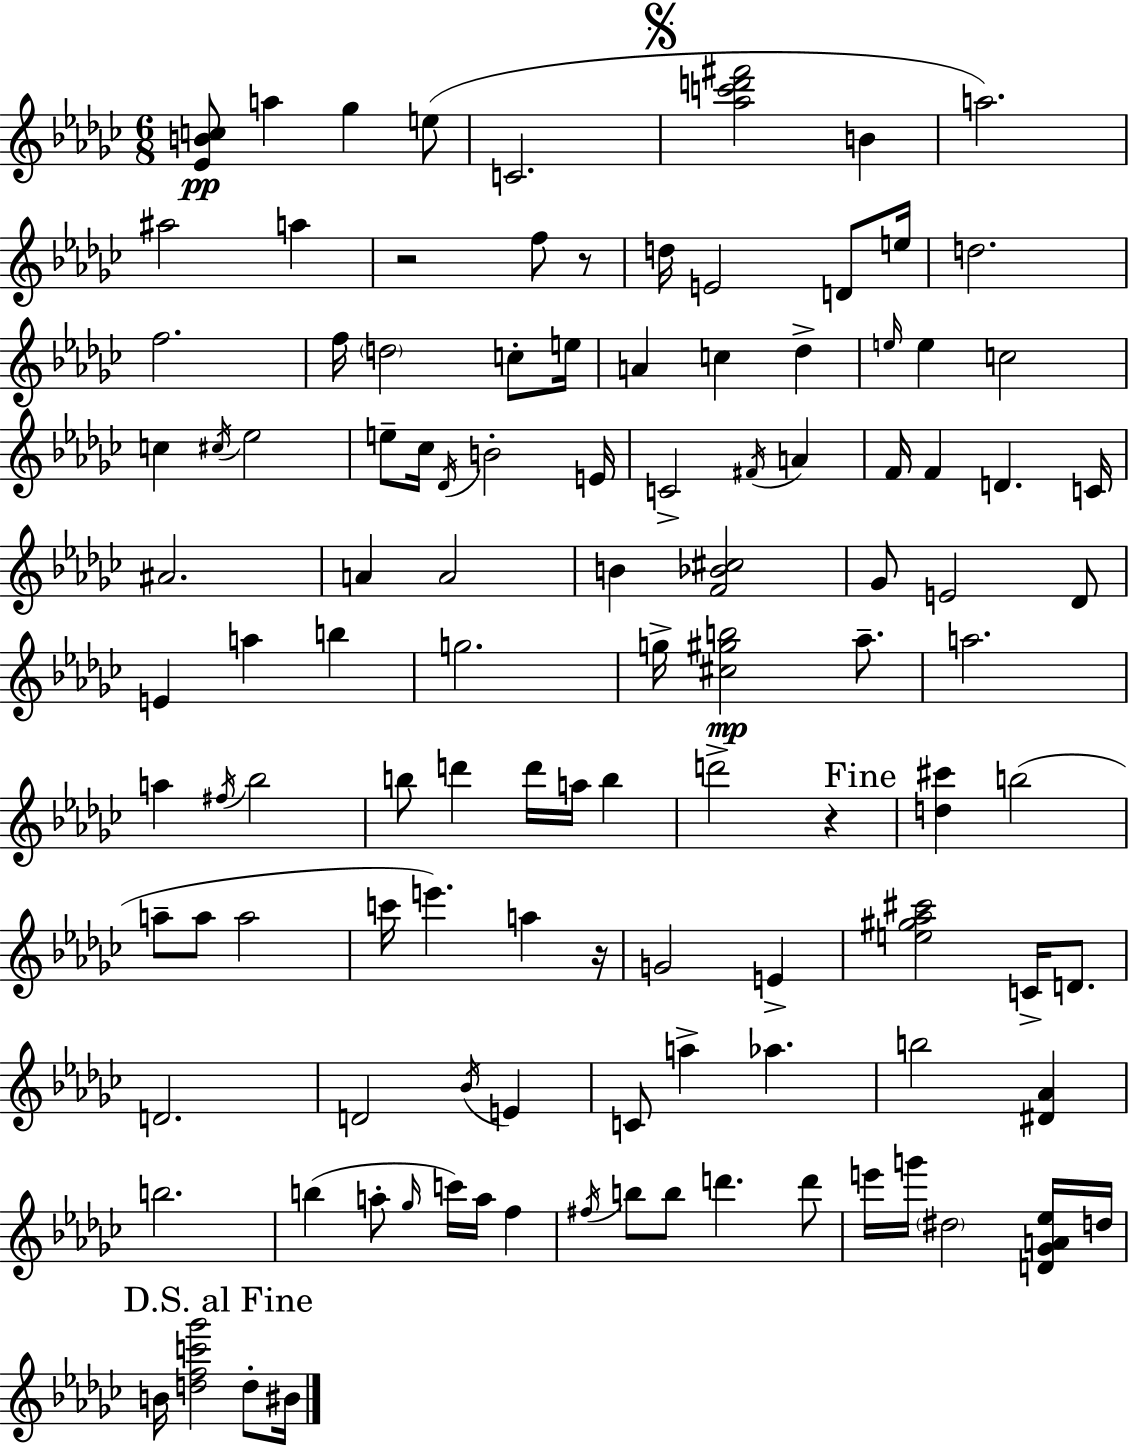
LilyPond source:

{
  \clef treble
  \numericTimeSignature
  \time 6/8
  \key ees \minor
  <ees' b' c''>8\pp a''4 ges''4 e''8( | c'2. | \mark \markup { \musicglyph "scripts.segno" } <aes'' c''' d''' fis'''>2 b'4 | a''2.) | \break ais''2 a''4 | r2 f''8 r8 | d''16 e'2 d'8 e''16 | d''2. | \break f''2. | f''16 \parenthesize d''2 c''8-. e''16 | a'4 c''4 des''4-> | \grace { e''16 } e''4 c''2 | \break c''4 \acciaccatura { cis''16 } ees''2 | e''8-- ces''16 \acciaccatura { des'16 } b'2-. e'16 | c'2-> \acciaccatura { fis'16 } a'4 | f'16 f'4 d'4. c'16 | \break ais'2. | a'4 a'2 | b'4 <f' bes' cis''>2 | ges'8 e'2 des'8 | \break e'4 a''4 b''4 | g''2. | g''16-> <cis'' gis'' b''>2\mp aes''8.-- | a''2. | \break a''4 \acciaccatura { fis''16 } bes''2 | b''8 d'''4 d'''16 a''16 b''4 | d'''2-> r4 | \once \override Score.RehearsalMark.break-visibility = #begin-of-line-invisible \once \override Score.RehearsalMark.self-alignment-X = #RIGHT \mark "Fine" <d'' cis'''>4 b''2( | \break a''8-- a''8 a''2 | c'''16 e'''4.) a''4 r16 | g'2 e'4-> | <e'' gis'' aes'' cis'''>2 c'16-> d'8. | \break d'2. | d'2 \acciaccatura { bes'16 } e'4 | c'8 a''4-> aes''4. | b''2 <dis' aes'>4 | \break b''2. | b''4( a''8-. \grace { ges''16 }) c'''16 a''16 f''4 | \acciaccatura { fis''16 } b''8 b''8 d'''4. d'''8 | e'''16 g'''16 \parenthesize dis''2 <d' ges' a' ees''>16 d''16 | \break b'16 <d'' f'' c''' ges'''>2 d''8-. bis'16 | \once \override Score.RehearsalMark.break-visibility = #begin-of-line-invisible \once \override Score.RehearsalMark.self-alignment-X = #RIGHT \mark "D.S. al Fine" \bar "|."
}